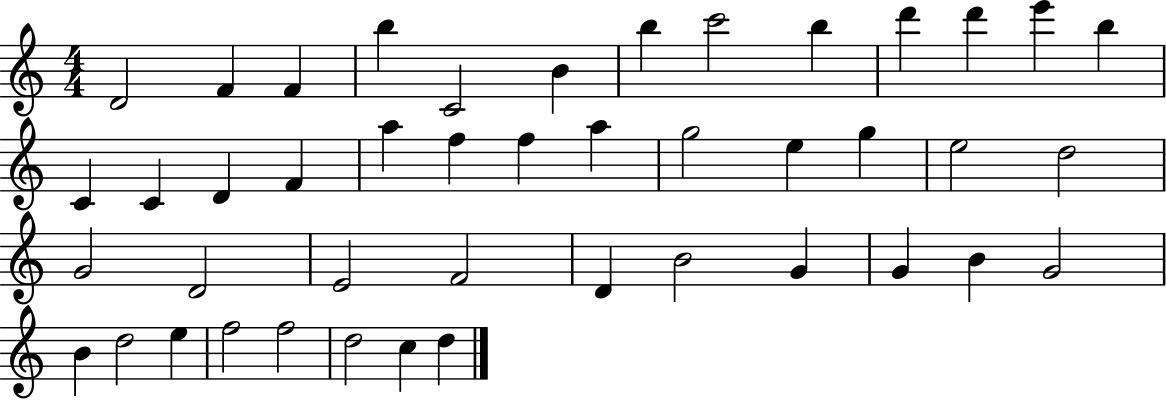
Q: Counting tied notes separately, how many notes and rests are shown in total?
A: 44